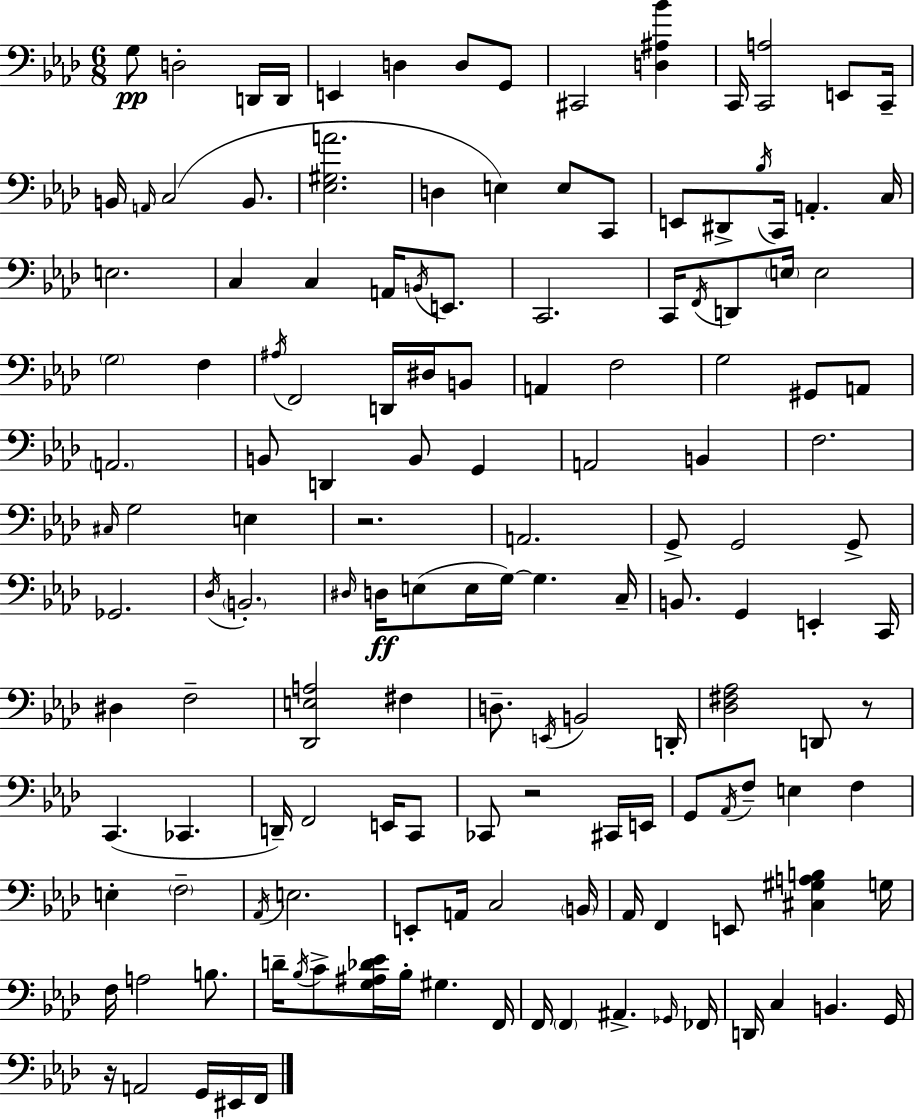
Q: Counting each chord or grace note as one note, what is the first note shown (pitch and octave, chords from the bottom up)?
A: G3